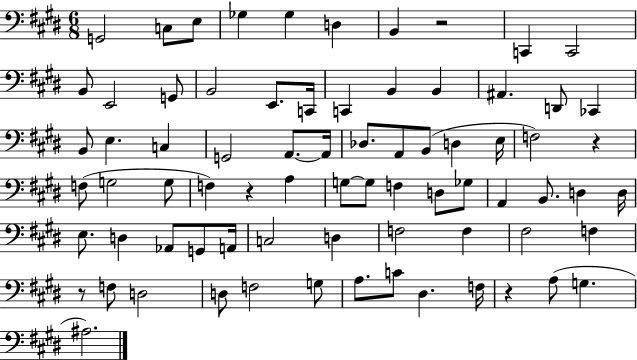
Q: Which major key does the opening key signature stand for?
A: E major